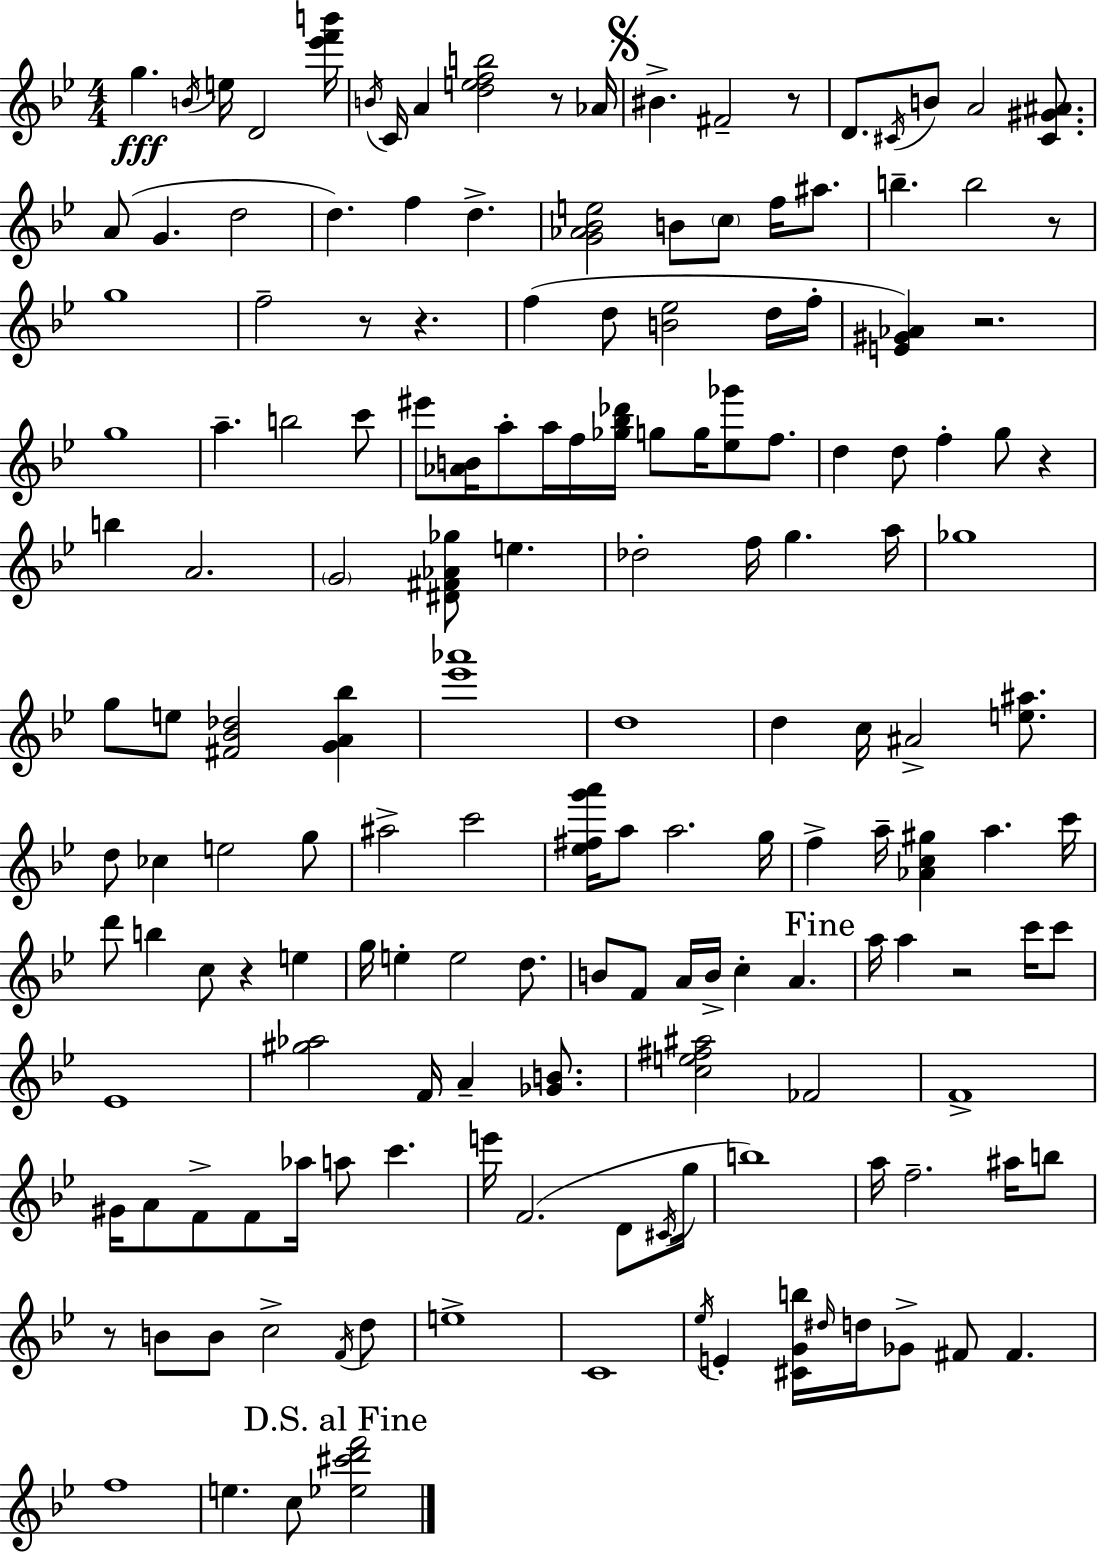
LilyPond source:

{
  \clef treble
  \numericTimeSignature
  \time 4/4
  \key g \minor
  g''4.\fff \acciaccatura { b'16 } e''16 d'2 <ees''' f''' b'''>16 | \acciaccatura { b'16 } c'16 a'4 <d'' e'' f'' b''>2 r8 aes'16 | \mark \markup { \musicglyph "scripts.segno" } bis'4.-> fis'2-- r8 | d'8. \acciaccatura { cis'16 } b'8 a'2 <cis' gis' ais'>8. | \break a'8( g'4. d''2 | d''4.) f''4 d''4.-> | <g' aes' bes' e''>2 b'8 \parenthesize c''8 f''16 ais''8. | b''4.-- b''2 r8 | \break g''1 | f''2-- r8 r4. | f''4( d''8 <b' ees''>2 d''16 f''16-. | <e' gis' aes'>4) r2. | \break g''1 | a''4.-- b''2 c'''8 | eis'''8 <aes' b'>16 a''8-. a''16 f''16 <ges'' bes'' des'''>16 g''8 g''16 <ees'' ges'''>8 f''8. | d''4 d''8 f''4-. g''8 r4 | \break b''4 a'2. | \parenthesize g'2 <dis' fis' aes' ges''>8 e''4. | des''2-. f''16 g''4. a''16 | ges''1 | \break g''8 e''8 <fis' bes' des''>2 <g' a' bes''>4 | <ees''' aes'''>1 | d''1 | d''4 c''16 ais'2-> <e'' ais''>8. | \break d''8 ces''4 e''2 g''8 | ais''2-> c'''2 | <ees'' fis'' g''' a'''>16 a''8 a''2. g''16 | f''4-> a''16-- <aes' c'' gis''>4 a''4. c'''16 | \break d'''8 b''4 c''8 r4 e''4 | g''16 e''4-. e''2 d''8. | b'8 f'8 a'16 b'16-> c''4-. a'4. | \once \override Score.RehearsalMark.break-visibility = #begin-of-line-invisible \once \override Score.RehearsalMark.self-alignment-X = #RIGHT \mark "Fine" a''16 a''4 r2 c'''16 c'''8 | \break ees'1 | <gis'' aes''>2 f'16 a'4-- <ges' b'>8. | <c'' e'' fis'' ais''>2 fes'2 | f'1-> | \break gis'16 a'8 f'8-> f'8 aes''16 a''8 c'''4. | e'''16 f'2.( d'8 \acciaccatura { cis'16 } g''16 | b''1) | a''16 f''2.-- ais''16 b''8 | \break r8 b'8 b'8 c''2-> \acciaccatura { f'16 } d''8 | e''1-> | c'1 | \acciaccatura { ees''16 } e'4-. <cis' g' b''>16 \grace { dis''16 } d''16 ges'8-> fis'8 fis'4. | \break f''1 | e''4. c''8 <ees'' cis''' d''' f'''>2 | \once \override Score.RehearsalMark.break-visibility = #begin-of-line-invisible \once \override Score.RehearsalMark.self-alignment-X = #RIGHT \mark "D.S. al Fine" \bar "|."
}